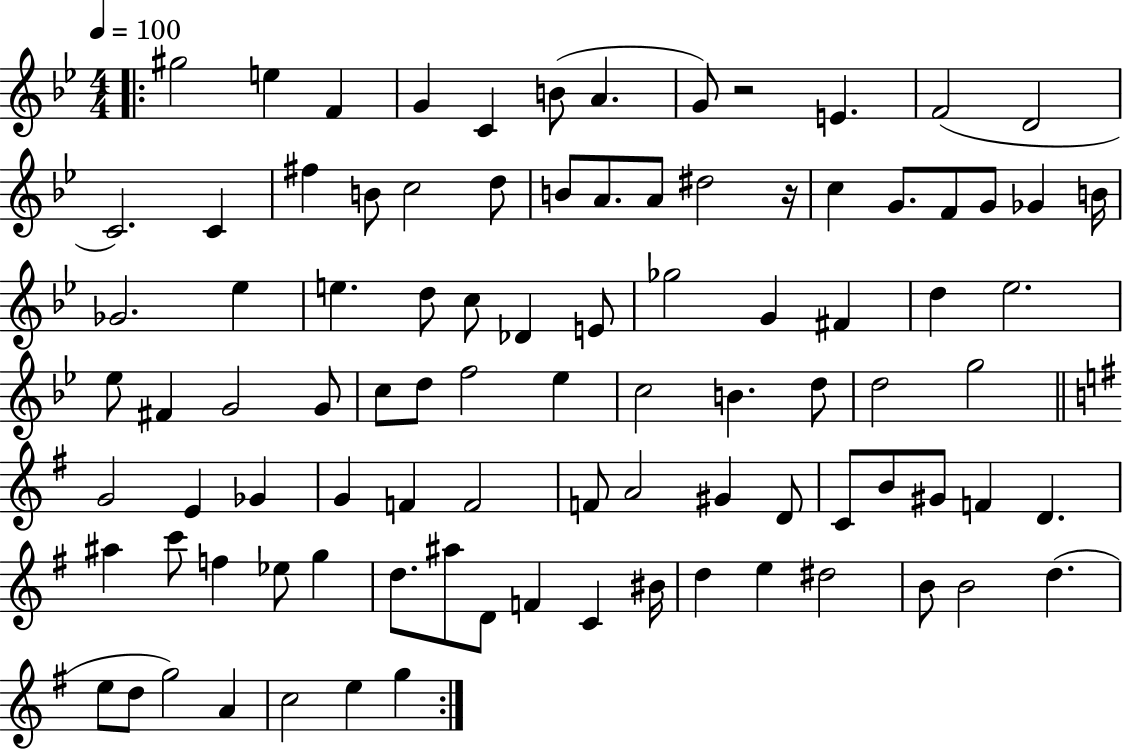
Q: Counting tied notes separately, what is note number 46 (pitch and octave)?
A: F5